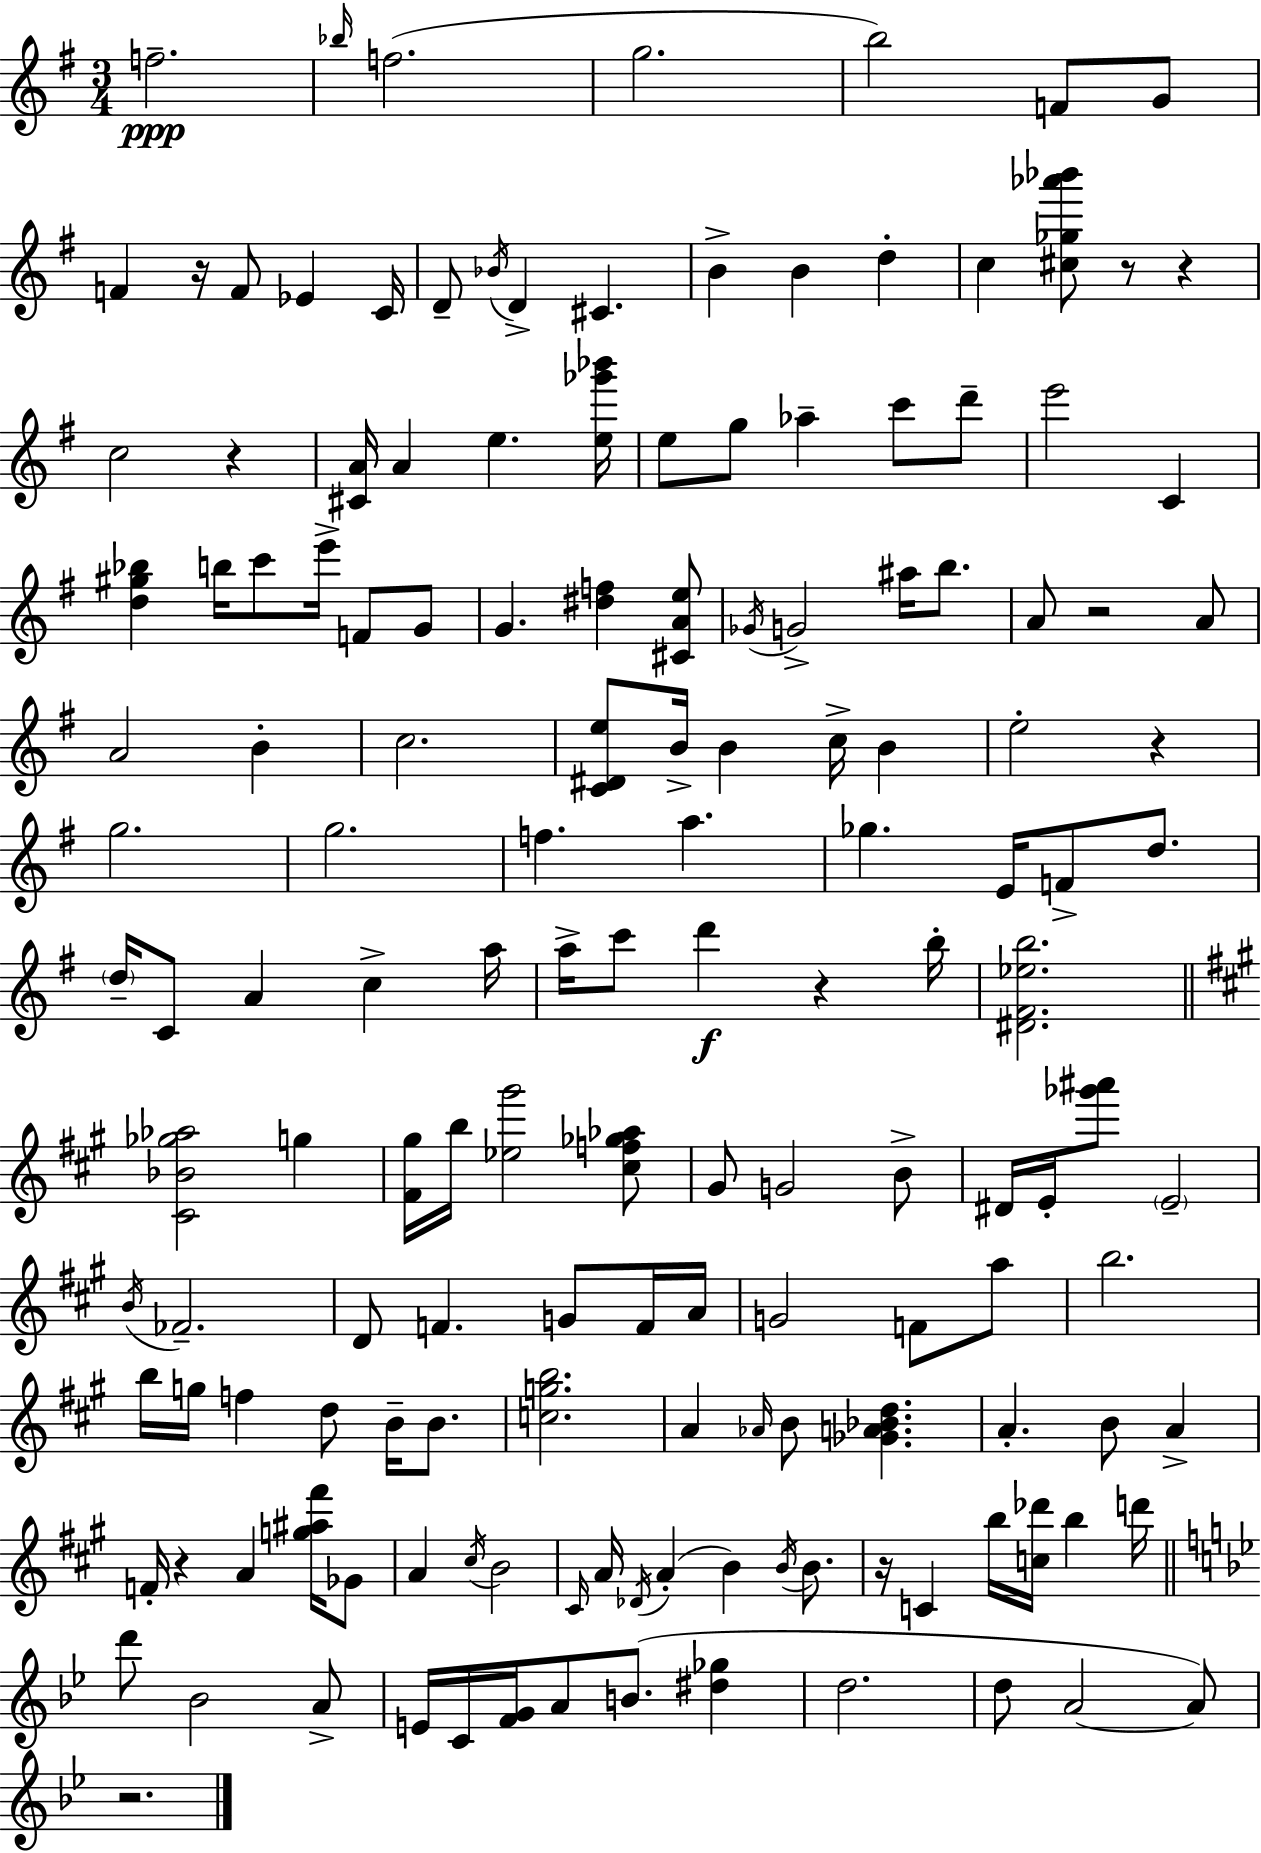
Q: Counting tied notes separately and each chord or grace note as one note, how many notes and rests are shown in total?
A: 154